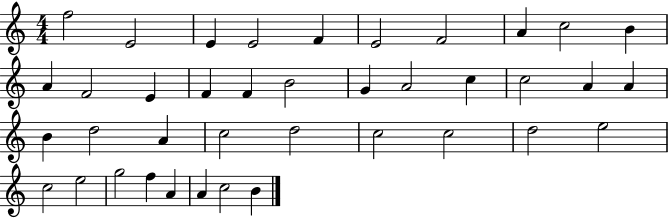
F5/h E4/h E4/q E4/h F4/q E4/h F4/h A4/q C5/h B4/q A4/q F4/h E4/q F4/q F4/q B4/h G4/q A4/h C5/q C5/h A4/q A4/q B4/q D5/h A4/q C5/h D5/h C5/h C5/h D5/h E5/h C5/h E5/h G5/h F5/q A4/q A4/q C5/h B4/q